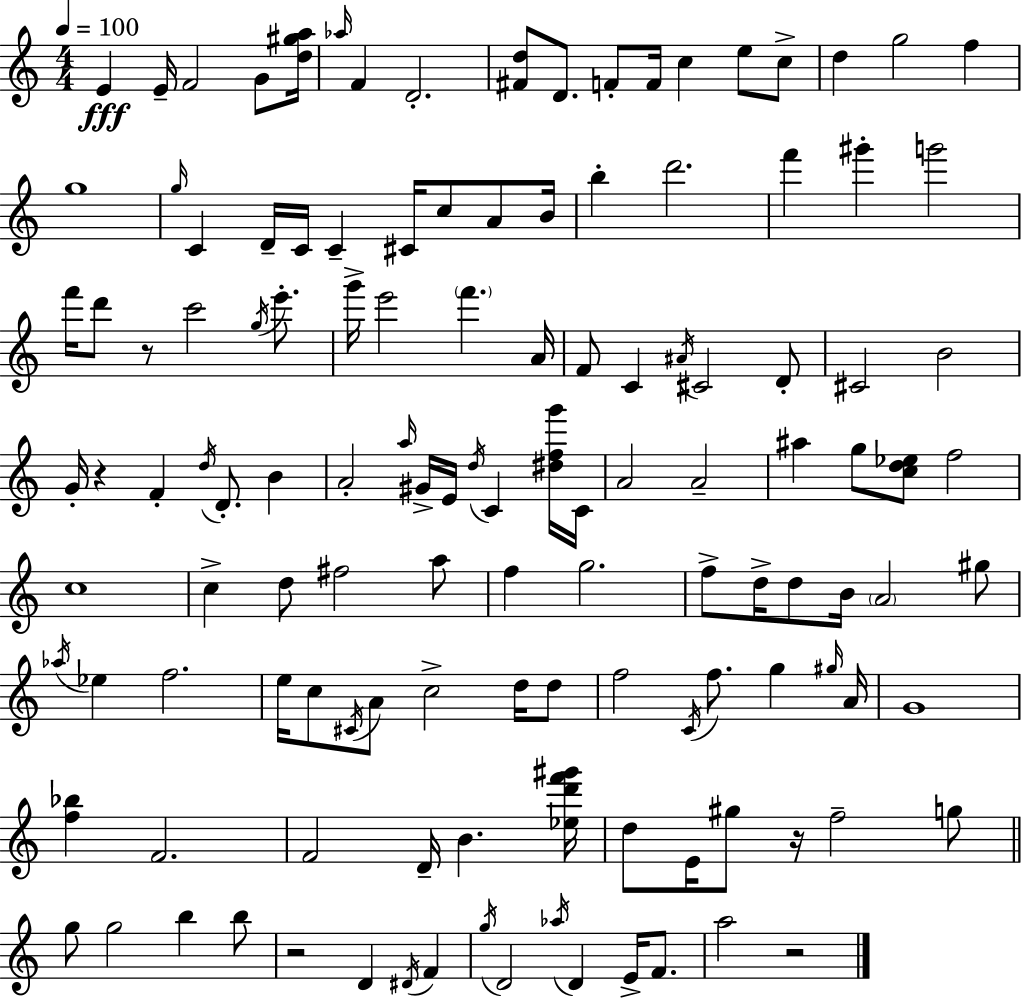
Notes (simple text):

E4/q E4/s F4/h G4/e [D5,G#5,A5]/s {Ab5/s} F4/q D4/h. [F#4,D5]/e D4/e. F4/e F4/s C5/q E5/e C5/e D5/q G5/h F5/q G5/w {G5/s} C4/q D4/s C4/s C4/q C#4/s C5/e A4/e B4/s B5/q D6/h. F6/q G#6/q G6/h F6/s D6/e R/e C6/h {G5/s} E6/e. G6/s E6/h F6/q. A4/s F4/e C4/q {A#4/s} C#4/h D4/e C#4/h B4/h G4/s R/q F4/q {D5/s} D4/e. B4/q A4/h {A5/s} G#4/s E4/s {D5/s} C4/q [D#5,F5,G6]/s C4/s A4/h A4/h A#5/q G5/e [C5,D5,Eb5]/e F5/h C5/w C5/q D5/e F#5/h A5/e F5/q G5/h. F5/e D5/s D5/e B4/s A4/h G#5/e {Ab5/s} Eb5/q F5/h. E5/s C5/e {C#4/s} A4/e C5/h D5/s D5/e F5/h {C4/s} F5/e. G5/q {G#5/s} A4/s G4/w [F5,Bb5]/q F4/h. F4/h D4/s B4/q. [Eb5,D6,F6,G#6]/s D5/e E4/s G#5/e R/s F5/h G5/e G5/e G5/h B5/q B5/e R/h D4/q {D#4/s} F4/q {G5/s} D4/h {Ab5/s} D4/q E4/s F4/e. A5/h R/h